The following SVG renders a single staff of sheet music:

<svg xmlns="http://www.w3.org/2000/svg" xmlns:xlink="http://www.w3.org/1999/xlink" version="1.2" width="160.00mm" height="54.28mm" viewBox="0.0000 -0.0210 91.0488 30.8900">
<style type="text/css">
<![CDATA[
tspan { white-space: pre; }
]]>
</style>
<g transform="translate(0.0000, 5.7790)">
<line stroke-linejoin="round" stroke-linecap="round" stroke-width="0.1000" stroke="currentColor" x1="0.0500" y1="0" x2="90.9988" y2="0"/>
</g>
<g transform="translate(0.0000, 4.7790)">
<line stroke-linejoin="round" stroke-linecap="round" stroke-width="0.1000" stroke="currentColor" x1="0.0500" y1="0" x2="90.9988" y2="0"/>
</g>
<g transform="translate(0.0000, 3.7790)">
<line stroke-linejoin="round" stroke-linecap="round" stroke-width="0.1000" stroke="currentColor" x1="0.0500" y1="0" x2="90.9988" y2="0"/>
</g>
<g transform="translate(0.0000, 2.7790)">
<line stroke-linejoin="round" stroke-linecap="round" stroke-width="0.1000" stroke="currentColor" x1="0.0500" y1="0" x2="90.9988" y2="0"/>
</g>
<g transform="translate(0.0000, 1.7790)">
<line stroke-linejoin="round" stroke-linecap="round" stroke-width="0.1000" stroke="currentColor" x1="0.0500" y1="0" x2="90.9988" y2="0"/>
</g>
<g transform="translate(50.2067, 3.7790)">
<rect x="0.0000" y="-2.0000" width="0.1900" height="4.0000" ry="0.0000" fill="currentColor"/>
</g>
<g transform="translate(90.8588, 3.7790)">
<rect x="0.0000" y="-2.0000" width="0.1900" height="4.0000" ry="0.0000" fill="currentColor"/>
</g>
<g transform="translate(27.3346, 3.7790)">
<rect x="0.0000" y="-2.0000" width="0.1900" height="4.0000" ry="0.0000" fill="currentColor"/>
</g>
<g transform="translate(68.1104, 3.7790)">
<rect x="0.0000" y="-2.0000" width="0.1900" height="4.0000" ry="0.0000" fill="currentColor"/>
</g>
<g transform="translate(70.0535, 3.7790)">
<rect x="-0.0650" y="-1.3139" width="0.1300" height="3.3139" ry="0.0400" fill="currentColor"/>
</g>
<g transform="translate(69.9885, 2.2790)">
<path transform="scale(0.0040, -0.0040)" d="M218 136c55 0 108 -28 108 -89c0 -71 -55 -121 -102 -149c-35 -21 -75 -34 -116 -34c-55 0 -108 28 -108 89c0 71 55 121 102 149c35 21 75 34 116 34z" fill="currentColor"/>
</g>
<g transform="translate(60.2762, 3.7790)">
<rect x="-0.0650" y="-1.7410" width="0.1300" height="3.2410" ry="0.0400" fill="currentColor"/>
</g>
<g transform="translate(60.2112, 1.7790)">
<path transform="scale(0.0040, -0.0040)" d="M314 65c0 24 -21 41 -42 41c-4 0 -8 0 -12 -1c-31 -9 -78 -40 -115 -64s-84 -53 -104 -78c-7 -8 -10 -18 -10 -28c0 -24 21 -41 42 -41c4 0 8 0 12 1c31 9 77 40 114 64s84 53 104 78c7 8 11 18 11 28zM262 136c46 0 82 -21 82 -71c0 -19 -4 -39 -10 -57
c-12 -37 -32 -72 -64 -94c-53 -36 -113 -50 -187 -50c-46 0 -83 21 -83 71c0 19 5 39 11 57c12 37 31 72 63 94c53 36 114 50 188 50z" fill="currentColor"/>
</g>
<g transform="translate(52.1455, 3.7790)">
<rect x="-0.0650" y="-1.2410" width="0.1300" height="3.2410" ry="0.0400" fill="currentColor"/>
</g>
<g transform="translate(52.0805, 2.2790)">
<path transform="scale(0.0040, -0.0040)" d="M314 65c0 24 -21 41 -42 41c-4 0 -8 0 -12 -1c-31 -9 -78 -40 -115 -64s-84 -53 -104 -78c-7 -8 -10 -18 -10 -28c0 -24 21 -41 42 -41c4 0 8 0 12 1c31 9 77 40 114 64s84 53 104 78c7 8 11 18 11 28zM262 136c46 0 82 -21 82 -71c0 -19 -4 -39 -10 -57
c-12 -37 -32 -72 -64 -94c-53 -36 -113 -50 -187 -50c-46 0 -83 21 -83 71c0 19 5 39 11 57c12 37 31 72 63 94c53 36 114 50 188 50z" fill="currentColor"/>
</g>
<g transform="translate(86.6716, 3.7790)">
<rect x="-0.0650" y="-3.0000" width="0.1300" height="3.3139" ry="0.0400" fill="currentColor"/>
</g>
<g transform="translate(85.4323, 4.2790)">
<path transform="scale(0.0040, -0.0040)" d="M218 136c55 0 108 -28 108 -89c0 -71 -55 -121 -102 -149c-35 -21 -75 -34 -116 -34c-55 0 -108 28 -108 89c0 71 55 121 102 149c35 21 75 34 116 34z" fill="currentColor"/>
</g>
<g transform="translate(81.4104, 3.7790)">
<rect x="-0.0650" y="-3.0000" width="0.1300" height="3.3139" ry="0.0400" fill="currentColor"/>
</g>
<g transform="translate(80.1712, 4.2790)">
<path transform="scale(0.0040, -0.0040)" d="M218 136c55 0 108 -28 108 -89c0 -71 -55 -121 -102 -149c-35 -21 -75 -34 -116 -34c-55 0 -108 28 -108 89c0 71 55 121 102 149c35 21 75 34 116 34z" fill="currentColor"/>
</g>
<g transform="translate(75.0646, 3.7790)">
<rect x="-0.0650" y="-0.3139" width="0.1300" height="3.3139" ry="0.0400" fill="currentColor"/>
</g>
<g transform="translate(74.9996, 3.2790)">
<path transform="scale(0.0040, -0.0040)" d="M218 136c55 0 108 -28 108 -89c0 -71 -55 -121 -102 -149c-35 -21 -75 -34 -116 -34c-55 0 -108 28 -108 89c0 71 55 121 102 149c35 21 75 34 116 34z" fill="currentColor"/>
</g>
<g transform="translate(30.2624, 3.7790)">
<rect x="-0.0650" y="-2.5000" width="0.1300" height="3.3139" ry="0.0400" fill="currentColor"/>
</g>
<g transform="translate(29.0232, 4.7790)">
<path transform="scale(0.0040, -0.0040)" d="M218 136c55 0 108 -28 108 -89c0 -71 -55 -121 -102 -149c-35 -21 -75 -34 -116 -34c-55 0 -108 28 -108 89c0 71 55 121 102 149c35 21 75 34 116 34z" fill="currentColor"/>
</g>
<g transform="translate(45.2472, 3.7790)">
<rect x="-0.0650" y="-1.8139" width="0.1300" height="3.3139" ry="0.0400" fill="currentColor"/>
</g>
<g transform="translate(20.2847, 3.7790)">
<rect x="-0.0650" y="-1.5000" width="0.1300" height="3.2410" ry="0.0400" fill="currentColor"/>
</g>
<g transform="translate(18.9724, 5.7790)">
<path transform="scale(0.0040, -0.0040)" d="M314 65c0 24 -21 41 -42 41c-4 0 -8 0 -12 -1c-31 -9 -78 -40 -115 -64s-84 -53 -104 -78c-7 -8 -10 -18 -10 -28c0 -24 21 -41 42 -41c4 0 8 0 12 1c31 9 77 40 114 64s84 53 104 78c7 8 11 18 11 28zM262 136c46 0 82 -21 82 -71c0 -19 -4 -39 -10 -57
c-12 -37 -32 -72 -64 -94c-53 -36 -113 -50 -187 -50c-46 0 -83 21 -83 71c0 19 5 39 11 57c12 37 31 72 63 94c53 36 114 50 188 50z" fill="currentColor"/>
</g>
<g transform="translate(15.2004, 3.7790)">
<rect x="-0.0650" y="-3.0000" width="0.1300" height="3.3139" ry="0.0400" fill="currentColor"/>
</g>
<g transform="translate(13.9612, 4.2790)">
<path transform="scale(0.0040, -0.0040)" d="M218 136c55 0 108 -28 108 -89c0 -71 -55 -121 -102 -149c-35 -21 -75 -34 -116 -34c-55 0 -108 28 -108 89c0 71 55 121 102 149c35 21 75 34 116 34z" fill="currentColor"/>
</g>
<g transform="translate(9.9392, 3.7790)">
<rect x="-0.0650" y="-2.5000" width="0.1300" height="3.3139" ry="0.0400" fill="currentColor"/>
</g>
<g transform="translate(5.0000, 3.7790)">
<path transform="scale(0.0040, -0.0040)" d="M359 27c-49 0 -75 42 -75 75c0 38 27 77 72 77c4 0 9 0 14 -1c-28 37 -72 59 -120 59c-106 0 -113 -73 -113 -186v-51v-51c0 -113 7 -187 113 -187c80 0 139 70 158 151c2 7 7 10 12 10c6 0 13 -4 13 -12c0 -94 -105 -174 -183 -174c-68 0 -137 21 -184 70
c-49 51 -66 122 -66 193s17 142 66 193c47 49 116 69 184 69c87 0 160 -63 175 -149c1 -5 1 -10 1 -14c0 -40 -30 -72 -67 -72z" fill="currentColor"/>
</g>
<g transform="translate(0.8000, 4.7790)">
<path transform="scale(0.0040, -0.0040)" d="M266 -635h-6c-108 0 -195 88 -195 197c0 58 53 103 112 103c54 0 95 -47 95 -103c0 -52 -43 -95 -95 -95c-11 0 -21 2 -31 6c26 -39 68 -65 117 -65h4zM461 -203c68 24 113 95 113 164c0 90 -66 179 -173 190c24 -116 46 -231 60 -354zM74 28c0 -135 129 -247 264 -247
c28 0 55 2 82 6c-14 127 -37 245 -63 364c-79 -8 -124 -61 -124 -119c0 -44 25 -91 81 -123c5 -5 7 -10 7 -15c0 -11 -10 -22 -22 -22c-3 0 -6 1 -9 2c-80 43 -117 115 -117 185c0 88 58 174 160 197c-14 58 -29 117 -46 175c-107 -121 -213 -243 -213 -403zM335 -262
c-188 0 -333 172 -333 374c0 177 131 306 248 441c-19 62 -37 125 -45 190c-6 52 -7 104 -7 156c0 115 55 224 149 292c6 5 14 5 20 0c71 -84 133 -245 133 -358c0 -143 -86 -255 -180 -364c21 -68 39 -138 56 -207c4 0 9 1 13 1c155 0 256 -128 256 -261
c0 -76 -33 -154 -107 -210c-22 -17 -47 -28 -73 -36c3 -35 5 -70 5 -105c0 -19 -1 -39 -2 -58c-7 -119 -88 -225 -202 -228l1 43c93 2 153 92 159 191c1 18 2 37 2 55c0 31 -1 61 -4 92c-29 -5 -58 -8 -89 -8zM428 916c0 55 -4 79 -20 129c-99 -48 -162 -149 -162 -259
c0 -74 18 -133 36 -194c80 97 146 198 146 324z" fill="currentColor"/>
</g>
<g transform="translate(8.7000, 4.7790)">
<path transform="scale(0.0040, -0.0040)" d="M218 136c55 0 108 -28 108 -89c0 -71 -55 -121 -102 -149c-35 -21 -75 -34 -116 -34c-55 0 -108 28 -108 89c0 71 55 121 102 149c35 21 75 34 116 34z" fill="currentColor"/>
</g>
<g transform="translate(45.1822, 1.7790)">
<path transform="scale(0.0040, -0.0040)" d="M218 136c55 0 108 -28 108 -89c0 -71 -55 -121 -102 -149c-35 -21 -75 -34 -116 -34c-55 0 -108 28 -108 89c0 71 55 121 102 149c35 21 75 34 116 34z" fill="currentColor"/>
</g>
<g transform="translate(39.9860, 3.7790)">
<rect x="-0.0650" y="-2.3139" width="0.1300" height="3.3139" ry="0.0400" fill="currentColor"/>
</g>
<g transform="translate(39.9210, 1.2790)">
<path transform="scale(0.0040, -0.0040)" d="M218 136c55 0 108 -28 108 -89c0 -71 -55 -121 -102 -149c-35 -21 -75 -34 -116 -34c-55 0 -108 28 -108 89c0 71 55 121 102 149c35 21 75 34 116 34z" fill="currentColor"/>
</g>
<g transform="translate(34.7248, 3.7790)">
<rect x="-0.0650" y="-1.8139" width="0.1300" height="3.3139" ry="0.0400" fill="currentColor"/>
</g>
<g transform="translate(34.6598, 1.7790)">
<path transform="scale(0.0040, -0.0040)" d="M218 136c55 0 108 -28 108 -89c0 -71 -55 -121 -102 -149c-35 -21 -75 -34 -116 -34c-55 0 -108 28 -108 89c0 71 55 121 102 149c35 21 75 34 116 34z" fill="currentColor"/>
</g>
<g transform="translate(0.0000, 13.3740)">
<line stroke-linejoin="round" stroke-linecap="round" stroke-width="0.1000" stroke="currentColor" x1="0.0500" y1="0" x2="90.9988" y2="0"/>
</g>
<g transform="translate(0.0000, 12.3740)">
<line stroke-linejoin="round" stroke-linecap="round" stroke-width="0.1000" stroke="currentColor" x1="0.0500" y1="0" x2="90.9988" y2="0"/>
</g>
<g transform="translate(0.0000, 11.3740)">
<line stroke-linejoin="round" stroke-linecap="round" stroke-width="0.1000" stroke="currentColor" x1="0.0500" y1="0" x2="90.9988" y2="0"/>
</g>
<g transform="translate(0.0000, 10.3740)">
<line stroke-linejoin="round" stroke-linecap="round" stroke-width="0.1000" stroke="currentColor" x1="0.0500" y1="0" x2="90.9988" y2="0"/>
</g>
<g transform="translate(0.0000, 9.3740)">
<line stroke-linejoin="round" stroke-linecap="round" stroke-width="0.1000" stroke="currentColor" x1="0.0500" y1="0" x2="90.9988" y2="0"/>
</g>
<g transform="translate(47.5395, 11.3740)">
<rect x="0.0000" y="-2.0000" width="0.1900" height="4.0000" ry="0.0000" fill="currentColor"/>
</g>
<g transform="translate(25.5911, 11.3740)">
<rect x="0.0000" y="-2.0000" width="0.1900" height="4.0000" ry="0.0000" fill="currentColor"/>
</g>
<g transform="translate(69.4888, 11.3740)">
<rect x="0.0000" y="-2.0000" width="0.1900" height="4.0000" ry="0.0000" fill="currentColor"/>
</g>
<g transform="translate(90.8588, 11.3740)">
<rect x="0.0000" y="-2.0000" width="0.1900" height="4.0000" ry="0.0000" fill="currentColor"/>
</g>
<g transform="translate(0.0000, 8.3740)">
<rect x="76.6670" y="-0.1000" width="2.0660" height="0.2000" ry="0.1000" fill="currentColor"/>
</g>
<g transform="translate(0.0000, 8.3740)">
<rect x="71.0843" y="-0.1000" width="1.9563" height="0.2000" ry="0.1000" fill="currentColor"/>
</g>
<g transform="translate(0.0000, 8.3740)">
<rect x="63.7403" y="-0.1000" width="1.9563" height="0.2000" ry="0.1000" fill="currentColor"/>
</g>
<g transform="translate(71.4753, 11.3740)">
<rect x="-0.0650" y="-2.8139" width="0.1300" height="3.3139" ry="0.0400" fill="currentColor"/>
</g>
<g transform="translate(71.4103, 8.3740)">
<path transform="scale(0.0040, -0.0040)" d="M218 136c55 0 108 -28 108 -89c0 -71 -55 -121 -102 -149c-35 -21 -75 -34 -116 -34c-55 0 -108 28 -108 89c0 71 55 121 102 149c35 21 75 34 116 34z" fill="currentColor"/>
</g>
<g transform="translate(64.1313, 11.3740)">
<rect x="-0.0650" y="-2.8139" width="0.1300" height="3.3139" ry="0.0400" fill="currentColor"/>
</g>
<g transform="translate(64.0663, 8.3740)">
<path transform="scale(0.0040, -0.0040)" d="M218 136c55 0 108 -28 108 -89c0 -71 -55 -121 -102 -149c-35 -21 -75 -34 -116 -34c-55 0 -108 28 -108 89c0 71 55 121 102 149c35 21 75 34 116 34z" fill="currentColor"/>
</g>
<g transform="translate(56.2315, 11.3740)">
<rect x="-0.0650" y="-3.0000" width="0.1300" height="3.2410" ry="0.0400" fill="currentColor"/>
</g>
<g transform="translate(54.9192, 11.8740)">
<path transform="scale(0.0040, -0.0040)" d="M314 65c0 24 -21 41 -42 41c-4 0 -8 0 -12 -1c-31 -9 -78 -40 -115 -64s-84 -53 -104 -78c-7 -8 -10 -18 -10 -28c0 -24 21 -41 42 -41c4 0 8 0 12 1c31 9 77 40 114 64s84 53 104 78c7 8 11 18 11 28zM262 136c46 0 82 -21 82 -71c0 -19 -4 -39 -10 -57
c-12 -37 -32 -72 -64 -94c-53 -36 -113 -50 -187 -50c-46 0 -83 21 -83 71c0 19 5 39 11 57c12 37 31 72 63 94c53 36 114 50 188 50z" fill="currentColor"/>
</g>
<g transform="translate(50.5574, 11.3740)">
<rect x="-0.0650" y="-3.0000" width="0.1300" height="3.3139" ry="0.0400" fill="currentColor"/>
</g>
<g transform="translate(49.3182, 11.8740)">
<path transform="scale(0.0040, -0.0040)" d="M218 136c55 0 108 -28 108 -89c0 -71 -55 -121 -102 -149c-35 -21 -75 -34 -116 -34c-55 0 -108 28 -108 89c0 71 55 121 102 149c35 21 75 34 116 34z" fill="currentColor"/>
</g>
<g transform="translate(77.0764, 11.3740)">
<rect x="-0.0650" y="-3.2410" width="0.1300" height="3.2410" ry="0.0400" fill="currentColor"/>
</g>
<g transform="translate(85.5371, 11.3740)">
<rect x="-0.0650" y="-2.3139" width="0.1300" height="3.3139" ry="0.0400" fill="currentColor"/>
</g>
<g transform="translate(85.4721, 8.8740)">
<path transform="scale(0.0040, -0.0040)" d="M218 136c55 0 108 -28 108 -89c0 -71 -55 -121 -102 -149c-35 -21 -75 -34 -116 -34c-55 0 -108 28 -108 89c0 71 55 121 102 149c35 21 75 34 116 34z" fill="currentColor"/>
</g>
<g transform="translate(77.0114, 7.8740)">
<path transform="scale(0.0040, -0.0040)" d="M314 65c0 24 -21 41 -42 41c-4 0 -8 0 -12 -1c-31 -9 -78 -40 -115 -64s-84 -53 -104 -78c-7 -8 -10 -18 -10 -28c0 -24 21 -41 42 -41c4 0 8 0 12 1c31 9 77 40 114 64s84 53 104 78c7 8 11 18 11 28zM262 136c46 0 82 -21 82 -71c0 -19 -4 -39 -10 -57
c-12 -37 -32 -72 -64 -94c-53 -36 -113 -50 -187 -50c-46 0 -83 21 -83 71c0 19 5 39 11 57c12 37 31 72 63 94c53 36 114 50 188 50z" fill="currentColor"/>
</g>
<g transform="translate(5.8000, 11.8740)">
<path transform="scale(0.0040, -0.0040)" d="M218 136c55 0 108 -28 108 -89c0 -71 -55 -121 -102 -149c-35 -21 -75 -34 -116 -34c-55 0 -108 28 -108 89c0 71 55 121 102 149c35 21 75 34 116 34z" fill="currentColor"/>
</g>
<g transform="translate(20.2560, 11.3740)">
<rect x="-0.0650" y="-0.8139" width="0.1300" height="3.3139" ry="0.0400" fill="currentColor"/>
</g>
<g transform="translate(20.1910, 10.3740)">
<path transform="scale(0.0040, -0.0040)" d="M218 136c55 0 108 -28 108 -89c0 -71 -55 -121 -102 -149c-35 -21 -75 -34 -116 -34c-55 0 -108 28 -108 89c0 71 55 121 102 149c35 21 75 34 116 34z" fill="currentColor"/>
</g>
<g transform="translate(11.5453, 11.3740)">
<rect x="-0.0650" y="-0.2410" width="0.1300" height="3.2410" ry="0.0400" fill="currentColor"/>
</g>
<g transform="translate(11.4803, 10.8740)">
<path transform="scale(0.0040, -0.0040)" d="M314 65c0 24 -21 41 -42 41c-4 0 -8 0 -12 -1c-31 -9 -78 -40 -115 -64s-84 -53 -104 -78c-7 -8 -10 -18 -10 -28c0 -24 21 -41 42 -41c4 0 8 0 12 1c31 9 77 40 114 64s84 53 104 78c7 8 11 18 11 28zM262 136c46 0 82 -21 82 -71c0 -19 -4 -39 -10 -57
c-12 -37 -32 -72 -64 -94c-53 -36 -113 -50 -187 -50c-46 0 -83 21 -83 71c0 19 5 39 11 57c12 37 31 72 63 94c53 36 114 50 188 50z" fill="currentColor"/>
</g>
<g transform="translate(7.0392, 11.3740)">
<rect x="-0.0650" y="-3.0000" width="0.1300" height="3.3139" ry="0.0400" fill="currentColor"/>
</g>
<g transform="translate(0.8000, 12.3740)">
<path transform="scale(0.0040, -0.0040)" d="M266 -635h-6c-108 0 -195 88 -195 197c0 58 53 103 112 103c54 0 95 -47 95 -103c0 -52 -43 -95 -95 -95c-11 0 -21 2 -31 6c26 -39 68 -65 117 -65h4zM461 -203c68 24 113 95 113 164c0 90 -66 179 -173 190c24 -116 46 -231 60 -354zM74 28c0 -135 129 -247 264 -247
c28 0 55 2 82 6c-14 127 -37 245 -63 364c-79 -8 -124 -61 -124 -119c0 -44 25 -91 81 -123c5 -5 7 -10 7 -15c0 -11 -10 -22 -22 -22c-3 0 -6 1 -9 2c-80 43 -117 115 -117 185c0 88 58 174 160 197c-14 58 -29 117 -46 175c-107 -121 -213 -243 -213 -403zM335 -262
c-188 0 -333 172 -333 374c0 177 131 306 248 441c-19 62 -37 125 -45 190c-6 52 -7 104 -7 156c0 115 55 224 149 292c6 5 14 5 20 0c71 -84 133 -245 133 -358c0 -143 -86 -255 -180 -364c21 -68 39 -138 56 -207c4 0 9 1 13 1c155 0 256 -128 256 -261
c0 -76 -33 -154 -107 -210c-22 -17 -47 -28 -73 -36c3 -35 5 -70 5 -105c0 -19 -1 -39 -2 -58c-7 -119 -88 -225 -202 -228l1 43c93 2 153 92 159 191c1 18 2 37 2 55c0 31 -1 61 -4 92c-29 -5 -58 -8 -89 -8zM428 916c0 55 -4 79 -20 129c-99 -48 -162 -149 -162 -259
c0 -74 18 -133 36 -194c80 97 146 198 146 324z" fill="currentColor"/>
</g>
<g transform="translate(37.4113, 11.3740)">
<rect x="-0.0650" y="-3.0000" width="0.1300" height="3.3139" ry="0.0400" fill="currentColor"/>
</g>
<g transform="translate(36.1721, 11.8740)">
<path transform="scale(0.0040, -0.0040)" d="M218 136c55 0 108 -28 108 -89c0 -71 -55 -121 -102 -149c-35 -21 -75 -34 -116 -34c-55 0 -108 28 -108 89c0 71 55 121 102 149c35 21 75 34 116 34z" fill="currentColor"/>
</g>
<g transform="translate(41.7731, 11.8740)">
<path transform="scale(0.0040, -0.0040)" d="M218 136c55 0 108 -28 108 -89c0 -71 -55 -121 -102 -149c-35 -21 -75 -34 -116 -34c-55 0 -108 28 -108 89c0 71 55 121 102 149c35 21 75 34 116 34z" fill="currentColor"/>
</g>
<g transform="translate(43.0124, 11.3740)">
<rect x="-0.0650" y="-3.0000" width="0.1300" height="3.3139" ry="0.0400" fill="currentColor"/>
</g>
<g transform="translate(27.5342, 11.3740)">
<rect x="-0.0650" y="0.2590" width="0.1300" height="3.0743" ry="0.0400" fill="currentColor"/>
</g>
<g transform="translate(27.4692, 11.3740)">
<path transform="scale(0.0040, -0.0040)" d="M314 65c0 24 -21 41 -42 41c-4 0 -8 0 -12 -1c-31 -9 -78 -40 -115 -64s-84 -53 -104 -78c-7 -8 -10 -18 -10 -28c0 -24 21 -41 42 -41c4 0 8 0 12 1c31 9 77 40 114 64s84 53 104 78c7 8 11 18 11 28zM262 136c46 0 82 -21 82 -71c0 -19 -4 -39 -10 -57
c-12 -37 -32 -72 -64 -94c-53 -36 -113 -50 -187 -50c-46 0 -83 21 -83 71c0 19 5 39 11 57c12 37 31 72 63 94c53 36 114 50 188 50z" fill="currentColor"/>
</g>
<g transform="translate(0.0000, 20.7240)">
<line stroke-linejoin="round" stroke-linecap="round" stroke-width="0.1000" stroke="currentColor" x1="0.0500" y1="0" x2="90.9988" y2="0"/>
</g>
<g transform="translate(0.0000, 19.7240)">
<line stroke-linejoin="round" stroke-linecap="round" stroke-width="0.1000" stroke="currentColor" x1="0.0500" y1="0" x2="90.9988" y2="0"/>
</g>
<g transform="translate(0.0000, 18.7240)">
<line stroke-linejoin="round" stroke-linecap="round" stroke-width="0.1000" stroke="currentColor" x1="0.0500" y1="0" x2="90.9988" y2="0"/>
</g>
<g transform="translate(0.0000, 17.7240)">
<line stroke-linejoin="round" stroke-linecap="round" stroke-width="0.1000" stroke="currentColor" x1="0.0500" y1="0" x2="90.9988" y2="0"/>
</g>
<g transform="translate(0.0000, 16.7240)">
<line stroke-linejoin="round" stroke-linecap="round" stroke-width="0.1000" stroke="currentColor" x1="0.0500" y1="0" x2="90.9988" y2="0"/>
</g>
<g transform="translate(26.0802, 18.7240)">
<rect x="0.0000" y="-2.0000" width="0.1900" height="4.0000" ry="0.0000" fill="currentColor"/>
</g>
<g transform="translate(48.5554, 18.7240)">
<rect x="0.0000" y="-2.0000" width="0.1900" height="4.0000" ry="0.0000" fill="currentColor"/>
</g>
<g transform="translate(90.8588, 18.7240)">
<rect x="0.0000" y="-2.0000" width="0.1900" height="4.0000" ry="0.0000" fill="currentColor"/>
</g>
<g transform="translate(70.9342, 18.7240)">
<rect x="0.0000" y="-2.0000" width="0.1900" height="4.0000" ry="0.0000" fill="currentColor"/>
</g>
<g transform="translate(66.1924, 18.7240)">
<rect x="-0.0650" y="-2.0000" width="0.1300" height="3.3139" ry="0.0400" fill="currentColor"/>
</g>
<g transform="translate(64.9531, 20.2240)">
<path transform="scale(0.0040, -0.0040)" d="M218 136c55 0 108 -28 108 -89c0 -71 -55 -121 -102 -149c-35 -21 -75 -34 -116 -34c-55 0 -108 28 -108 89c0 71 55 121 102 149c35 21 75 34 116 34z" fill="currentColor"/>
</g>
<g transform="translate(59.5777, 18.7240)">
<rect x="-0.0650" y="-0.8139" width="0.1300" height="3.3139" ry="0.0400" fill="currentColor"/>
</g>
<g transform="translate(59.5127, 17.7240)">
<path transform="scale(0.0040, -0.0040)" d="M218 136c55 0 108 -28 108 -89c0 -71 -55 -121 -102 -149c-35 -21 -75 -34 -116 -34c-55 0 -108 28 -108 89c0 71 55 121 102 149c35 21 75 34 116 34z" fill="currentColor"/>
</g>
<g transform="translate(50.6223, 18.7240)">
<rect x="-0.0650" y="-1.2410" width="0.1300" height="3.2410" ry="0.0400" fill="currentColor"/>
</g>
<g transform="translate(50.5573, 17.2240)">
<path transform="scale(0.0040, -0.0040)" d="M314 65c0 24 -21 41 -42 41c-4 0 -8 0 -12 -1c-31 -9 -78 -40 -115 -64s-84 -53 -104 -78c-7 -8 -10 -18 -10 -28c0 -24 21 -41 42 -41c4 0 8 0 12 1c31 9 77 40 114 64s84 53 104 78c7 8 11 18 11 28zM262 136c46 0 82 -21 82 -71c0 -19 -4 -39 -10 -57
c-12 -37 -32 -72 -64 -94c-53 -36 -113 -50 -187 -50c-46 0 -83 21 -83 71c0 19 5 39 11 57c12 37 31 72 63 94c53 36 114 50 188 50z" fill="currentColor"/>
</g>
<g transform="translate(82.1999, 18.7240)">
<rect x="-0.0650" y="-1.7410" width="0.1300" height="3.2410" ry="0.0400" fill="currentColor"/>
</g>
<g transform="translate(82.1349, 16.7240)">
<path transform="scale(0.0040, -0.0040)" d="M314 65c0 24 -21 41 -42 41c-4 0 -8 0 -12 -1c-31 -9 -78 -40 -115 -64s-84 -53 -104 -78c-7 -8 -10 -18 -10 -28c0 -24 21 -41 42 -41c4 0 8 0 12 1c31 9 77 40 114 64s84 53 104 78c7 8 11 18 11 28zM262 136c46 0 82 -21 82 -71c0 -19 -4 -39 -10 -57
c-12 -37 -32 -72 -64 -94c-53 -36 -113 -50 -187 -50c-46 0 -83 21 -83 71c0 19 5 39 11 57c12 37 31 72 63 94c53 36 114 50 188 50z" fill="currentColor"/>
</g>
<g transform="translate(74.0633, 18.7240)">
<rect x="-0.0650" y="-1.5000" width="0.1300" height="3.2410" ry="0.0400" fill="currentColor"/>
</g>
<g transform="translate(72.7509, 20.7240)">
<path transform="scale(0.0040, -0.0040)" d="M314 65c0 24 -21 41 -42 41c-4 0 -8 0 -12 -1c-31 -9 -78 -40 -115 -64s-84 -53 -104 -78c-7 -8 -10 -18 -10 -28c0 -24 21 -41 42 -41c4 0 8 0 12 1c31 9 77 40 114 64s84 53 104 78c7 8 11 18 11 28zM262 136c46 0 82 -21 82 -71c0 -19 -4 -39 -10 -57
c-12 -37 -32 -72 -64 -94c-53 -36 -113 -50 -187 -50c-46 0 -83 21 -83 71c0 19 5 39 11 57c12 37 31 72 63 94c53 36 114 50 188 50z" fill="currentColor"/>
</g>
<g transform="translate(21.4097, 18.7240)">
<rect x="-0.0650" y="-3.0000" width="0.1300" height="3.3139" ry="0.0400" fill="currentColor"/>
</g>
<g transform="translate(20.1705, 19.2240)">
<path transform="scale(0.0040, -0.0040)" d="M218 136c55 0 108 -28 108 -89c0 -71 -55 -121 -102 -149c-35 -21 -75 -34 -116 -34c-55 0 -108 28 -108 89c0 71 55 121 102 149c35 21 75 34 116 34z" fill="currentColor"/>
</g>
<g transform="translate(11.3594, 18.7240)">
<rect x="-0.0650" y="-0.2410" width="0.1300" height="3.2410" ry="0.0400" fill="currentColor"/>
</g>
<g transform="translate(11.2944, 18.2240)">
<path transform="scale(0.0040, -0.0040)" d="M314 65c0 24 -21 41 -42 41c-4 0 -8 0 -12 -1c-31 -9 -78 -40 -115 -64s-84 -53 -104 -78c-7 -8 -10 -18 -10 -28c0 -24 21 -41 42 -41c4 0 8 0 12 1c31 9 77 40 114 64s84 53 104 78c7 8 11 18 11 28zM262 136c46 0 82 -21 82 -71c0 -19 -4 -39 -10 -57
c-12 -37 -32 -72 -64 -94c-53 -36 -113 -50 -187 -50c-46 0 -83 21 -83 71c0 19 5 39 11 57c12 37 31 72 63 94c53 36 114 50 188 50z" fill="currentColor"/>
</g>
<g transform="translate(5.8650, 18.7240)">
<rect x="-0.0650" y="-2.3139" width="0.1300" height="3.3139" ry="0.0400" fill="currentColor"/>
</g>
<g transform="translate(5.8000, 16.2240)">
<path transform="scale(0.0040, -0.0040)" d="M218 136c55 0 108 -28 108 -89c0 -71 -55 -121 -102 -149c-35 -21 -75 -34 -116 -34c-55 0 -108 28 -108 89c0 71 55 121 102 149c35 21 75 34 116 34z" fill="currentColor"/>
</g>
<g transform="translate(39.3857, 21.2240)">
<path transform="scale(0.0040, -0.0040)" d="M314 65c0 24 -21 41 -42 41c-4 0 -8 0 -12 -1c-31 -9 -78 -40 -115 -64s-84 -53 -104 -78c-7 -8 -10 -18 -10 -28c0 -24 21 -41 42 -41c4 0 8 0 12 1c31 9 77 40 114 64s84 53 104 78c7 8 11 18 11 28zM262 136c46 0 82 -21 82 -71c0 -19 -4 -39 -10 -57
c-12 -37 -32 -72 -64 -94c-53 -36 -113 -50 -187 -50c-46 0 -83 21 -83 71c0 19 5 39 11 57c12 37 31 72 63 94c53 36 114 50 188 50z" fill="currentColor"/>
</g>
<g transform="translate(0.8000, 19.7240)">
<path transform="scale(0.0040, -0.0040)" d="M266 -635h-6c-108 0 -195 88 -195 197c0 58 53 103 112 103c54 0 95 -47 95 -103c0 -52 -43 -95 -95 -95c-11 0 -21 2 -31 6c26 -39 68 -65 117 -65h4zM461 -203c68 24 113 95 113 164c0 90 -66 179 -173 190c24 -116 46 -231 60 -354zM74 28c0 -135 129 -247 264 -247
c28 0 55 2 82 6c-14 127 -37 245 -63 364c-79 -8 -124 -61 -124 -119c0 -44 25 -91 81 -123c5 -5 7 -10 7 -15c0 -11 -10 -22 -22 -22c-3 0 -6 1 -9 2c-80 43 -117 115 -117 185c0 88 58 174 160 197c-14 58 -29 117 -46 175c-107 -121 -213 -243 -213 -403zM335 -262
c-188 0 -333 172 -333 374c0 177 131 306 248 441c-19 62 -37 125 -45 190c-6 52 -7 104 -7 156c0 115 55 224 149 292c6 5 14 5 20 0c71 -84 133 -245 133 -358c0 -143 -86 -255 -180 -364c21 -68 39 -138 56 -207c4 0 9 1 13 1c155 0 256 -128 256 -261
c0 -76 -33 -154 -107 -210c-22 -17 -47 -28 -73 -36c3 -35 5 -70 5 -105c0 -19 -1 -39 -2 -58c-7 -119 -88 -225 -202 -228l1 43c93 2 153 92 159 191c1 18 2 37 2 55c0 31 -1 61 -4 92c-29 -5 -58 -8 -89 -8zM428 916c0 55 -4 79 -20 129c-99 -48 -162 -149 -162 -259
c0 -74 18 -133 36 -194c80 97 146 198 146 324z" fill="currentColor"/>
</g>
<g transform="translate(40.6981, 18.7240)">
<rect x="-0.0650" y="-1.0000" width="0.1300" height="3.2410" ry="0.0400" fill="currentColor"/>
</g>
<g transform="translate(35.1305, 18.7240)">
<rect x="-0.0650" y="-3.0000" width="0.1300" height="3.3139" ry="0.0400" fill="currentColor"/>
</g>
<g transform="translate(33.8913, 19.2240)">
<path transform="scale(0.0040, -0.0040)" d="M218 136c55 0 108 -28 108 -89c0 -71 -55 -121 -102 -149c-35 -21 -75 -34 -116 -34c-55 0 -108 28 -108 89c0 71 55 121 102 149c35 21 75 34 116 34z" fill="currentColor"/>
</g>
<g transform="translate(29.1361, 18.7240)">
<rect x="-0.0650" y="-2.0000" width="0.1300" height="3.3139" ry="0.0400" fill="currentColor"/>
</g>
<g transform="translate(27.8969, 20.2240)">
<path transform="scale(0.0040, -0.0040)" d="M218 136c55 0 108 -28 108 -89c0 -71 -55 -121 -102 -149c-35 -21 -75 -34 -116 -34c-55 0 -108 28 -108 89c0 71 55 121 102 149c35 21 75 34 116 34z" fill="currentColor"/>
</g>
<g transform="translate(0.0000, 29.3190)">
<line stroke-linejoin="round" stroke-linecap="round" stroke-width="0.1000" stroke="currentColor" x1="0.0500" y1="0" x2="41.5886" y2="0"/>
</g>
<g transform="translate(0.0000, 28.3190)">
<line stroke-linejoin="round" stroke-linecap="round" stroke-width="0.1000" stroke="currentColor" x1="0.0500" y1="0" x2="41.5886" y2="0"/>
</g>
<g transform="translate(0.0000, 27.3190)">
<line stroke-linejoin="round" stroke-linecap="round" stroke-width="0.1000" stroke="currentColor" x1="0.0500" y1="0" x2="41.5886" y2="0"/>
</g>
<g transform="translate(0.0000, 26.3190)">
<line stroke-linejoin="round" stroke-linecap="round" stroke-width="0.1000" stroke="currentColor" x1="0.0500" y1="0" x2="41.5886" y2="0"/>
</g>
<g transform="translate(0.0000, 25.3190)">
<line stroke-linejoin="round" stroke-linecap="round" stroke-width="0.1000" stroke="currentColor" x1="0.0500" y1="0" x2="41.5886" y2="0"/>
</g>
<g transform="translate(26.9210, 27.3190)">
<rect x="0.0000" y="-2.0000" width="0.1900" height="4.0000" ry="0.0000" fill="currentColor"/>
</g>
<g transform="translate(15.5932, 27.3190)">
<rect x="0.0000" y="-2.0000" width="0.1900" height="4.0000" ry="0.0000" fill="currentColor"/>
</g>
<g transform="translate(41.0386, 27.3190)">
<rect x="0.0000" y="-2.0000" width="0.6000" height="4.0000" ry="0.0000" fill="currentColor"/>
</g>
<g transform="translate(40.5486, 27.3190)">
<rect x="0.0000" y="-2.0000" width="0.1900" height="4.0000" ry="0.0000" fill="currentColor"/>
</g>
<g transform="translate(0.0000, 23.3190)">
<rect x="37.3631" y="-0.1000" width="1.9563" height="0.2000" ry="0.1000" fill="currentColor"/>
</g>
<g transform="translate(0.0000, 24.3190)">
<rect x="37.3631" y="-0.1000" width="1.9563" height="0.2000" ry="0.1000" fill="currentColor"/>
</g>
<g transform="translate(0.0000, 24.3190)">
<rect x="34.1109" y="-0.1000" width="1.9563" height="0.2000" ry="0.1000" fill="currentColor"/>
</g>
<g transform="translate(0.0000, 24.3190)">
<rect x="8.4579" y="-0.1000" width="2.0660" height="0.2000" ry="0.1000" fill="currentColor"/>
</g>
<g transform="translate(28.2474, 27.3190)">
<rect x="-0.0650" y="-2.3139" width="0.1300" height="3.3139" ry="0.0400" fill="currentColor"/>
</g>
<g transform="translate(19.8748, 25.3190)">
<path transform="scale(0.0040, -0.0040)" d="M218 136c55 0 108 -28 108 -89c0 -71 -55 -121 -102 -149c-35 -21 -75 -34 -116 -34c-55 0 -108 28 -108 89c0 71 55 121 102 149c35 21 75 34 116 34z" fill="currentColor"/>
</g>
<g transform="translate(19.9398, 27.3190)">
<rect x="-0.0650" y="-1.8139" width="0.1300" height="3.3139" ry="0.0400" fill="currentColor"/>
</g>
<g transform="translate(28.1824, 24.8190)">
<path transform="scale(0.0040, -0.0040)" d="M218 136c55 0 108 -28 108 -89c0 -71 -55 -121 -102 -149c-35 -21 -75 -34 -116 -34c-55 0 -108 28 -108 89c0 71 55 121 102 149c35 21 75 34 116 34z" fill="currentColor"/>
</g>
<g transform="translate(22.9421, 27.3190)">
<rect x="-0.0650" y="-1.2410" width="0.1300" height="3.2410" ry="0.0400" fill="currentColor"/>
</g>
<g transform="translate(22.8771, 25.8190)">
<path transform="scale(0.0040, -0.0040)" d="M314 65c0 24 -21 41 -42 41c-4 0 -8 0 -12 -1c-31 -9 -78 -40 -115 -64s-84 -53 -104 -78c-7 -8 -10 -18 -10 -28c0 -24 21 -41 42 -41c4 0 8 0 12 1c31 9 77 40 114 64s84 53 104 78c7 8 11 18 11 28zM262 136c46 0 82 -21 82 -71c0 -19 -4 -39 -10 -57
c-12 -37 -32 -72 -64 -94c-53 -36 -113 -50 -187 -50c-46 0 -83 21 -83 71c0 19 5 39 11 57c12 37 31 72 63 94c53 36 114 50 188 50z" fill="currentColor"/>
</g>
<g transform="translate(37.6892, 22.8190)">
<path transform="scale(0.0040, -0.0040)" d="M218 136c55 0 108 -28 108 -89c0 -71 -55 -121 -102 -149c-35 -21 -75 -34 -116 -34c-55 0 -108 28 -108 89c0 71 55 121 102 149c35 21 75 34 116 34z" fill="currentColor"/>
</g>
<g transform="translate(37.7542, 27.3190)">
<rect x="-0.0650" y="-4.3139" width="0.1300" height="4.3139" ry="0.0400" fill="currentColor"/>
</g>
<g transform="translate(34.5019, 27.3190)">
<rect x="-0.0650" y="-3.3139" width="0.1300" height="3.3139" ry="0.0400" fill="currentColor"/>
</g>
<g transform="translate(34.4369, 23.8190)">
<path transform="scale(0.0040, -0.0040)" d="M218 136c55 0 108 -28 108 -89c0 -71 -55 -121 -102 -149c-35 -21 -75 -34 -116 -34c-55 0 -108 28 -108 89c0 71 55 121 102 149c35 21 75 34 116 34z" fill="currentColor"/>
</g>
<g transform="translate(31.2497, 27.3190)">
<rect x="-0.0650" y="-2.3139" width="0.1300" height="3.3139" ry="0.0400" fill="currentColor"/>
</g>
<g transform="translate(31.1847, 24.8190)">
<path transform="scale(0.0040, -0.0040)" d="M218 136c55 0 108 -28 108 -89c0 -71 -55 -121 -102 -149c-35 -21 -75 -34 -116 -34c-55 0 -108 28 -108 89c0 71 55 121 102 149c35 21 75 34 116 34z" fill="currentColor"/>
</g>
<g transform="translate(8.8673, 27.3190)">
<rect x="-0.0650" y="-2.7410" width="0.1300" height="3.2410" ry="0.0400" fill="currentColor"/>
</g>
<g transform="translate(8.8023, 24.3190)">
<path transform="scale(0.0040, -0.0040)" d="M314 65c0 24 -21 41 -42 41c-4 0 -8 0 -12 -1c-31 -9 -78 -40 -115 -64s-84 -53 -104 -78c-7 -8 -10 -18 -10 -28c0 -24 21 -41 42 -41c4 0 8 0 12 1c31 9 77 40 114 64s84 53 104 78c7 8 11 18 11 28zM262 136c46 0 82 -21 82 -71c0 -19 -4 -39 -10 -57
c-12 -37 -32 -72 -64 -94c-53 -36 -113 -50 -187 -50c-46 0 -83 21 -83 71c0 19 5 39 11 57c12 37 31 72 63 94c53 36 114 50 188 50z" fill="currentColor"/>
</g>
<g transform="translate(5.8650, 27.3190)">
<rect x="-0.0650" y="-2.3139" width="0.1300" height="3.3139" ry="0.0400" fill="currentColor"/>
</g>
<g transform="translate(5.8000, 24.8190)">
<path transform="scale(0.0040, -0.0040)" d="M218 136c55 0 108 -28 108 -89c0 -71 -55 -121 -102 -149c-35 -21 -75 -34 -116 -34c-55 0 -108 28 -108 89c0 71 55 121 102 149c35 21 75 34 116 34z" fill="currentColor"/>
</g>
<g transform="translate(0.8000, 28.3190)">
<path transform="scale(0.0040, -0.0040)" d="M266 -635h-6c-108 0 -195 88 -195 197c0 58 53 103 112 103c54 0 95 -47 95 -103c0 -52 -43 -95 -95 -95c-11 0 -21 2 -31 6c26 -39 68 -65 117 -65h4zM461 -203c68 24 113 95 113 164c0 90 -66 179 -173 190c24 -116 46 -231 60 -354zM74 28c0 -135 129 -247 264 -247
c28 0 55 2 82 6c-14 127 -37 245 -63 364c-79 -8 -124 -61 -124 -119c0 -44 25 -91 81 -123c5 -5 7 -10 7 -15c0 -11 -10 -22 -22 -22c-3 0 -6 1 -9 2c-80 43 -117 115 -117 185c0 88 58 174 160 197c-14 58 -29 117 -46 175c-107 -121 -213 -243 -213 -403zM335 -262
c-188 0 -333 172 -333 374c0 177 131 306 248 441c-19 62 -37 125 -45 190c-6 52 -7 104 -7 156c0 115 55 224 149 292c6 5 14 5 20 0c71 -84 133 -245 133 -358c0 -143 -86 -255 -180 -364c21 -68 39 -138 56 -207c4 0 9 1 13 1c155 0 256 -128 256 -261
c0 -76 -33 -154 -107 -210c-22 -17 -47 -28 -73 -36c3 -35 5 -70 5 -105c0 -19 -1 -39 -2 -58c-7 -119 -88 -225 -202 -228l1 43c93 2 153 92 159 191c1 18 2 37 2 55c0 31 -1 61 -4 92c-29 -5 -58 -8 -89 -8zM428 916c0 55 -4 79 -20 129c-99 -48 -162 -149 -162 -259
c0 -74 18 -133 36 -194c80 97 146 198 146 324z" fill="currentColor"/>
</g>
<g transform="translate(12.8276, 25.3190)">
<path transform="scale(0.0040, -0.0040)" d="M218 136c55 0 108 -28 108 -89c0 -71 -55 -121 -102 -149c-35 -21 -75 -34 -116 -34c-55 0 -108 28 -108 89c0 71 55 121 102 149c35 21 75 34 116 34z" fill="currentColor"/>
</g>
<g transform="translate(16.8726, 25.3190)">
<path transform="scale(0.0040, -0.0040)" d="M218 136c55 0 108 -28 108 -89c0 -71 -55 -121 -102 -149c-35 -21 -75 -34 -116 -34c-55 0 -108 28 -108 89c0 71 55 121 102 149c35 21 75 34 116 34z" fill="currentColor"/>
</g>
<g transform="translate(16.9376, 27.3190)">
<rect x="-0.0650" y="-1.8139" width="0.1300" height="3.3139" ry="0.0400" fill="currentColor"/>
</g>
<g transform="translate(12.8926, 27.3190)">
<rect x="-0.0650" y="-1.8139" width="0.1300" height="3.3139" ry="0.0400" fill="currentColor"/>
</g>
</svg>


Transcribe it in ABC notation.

X:1
T:
M:C
L:1/8
K:C
G2 A2 E4 | G2 f2 g2 f2 | e4 f4 | e2 c2 A2 A2 |
A2 c4 d2 | B4 A2 A2 | A2 A4 a2 | a2 b4 g2 |
g2 c4 A2 | F2 A2 D4 | e4 d2 F2 | E4 f4 |
g2 a4 f2 | f2 f2 e4 | g2 g2 b2 d'2 |]